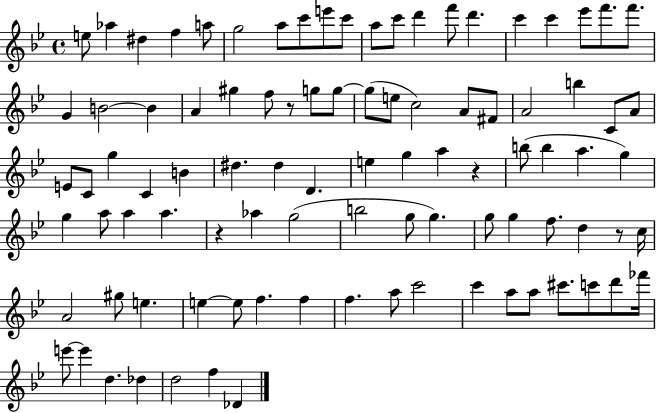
{
  \clef treble
  \time 4/4
  \defaultTimeSignature
  \key bes \major
  e''8 aes''4 dis''4 f''4 a''8 | g''2 a''8 c'''8 e'''8 c'''8 | a''8 c'''8 d'''4 f'''8 d'''4. | c'''4 c'''4 ees'''8 f'''8. f'''8. | \break g'4 b'2~ b'4 | a'4 gis''4 f''8 r8 g''8 g''8~ | g''8( e''8 c''2) a'8 fis'8 | a'2 b''4 c'8 a'8 | \break e'8 c'8 g''4 c'4 b'4 | dis''4. dis''4 d'4. | e''4 g''4 a''4 r4 | b''8( b''4 a''4. g''4) | \break g''4 a''8 a''4 a''4. | r4 aes''4 g''2( | b''2 g''8 g''4.) | g''8 g''4 f''8. d''4 r8 c''16 | \break a'2 gis''8 e''4. | e''4~ e''8 f''4. f''4 | f''4. a''8 c'''2 | c'''4 a''8 a''8 cis'''8. c'''8 d'''8 fes'''16 | \break e'''8~ e'''4 d''4. des''4 | d''2 f''4 des'4 | \bar "|."
}